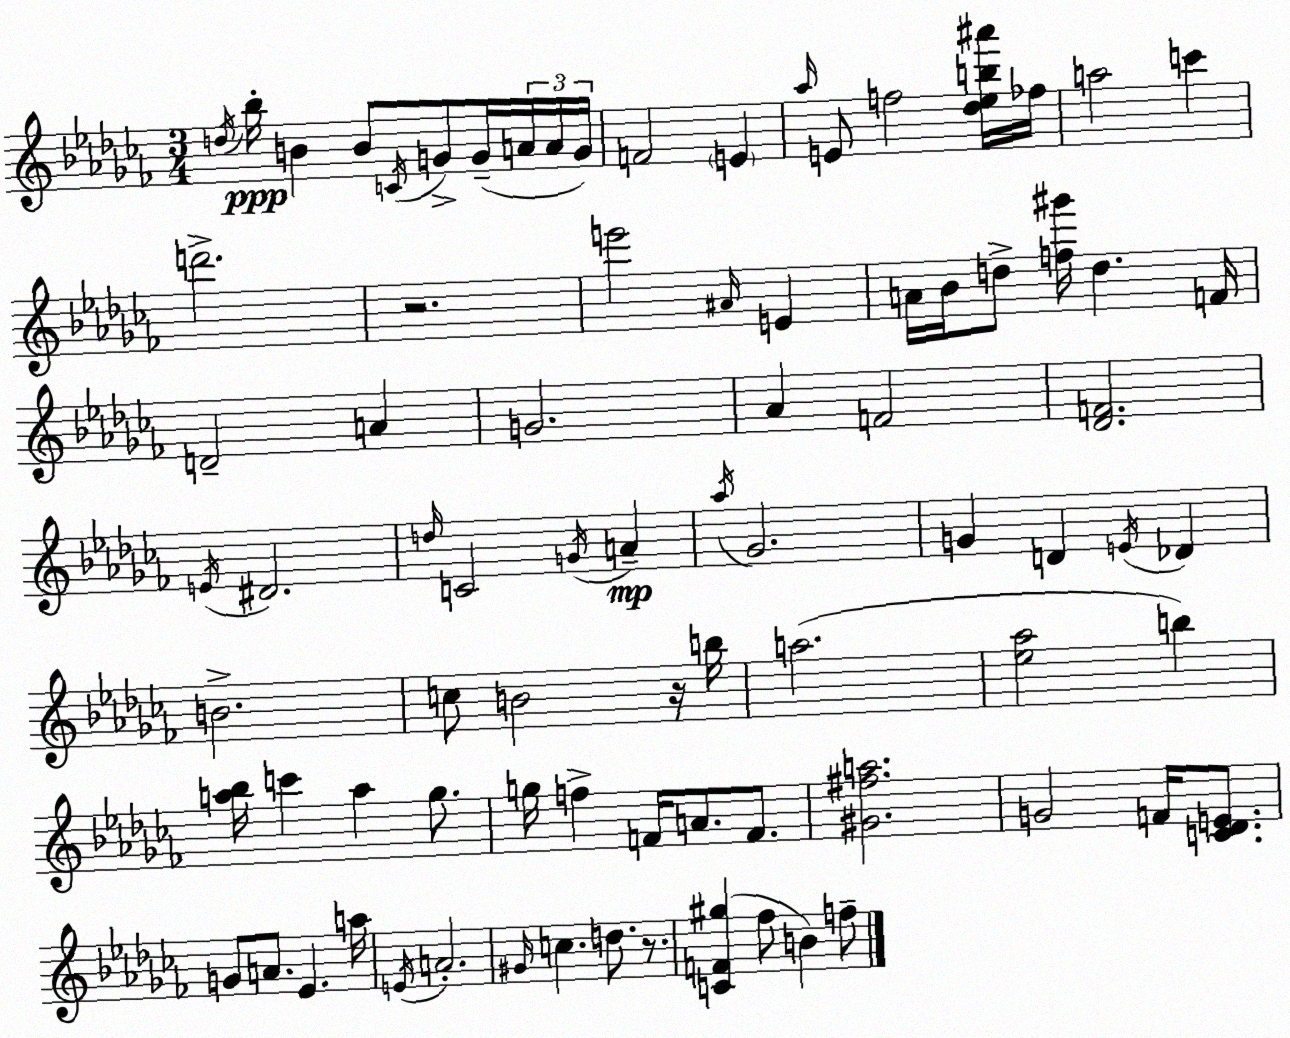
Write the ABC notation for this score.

X:1
T:
M:3/4
L:1/8
K:Abm
{/=d/2} !ppp!.b/2 =B2 =B {/=C/2} !accent!=G (!tenuto!=G/2 (3=A/2 =A/2 =G/2) | =F4 =E2 | {a/2} =E =f4 [d_e=b^a']/2 _f/2 | =a4 =c'2 |
!accent!=d'6 | z6 | =e'4 {^A/2} =E2 | =A/2 B/2 !accent!=d [=f^g']/2 =d3 =F/2 |
!tenuto!=D4 =A2 | =G6 | A2 =F4 | [D=F]6 |
{/=E/2} ^D6 | {=d/2} =C4 {/=G/2} !mp!!tenuto!=A2 | {/a/2} G6 | =G2 =D2 {/=E/2} _D2 |
!accent!=B6 | =c =B4 z/2 =b/2 | (=a6 | [ea]4 =b2) |
[=ab]/2 =c'2 =a2 g3/2 | =g/2 !accent!=f2 =F/2 =A3/2 =F3/2 | [^G^f=a]6 | =G4 =F/2 [=CD=E]3/2 |
=G =A3/2 E3 =a/2 | {/=E/2} .=A6 | {^G/2} =c3 =d3/2 z3/2 | ([=C=F^g]2 _f =B2) !tenuto!=f |]